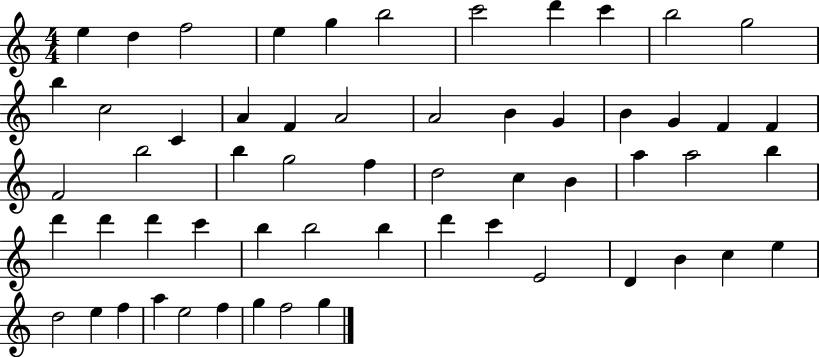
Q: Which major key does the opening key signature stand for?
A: C major